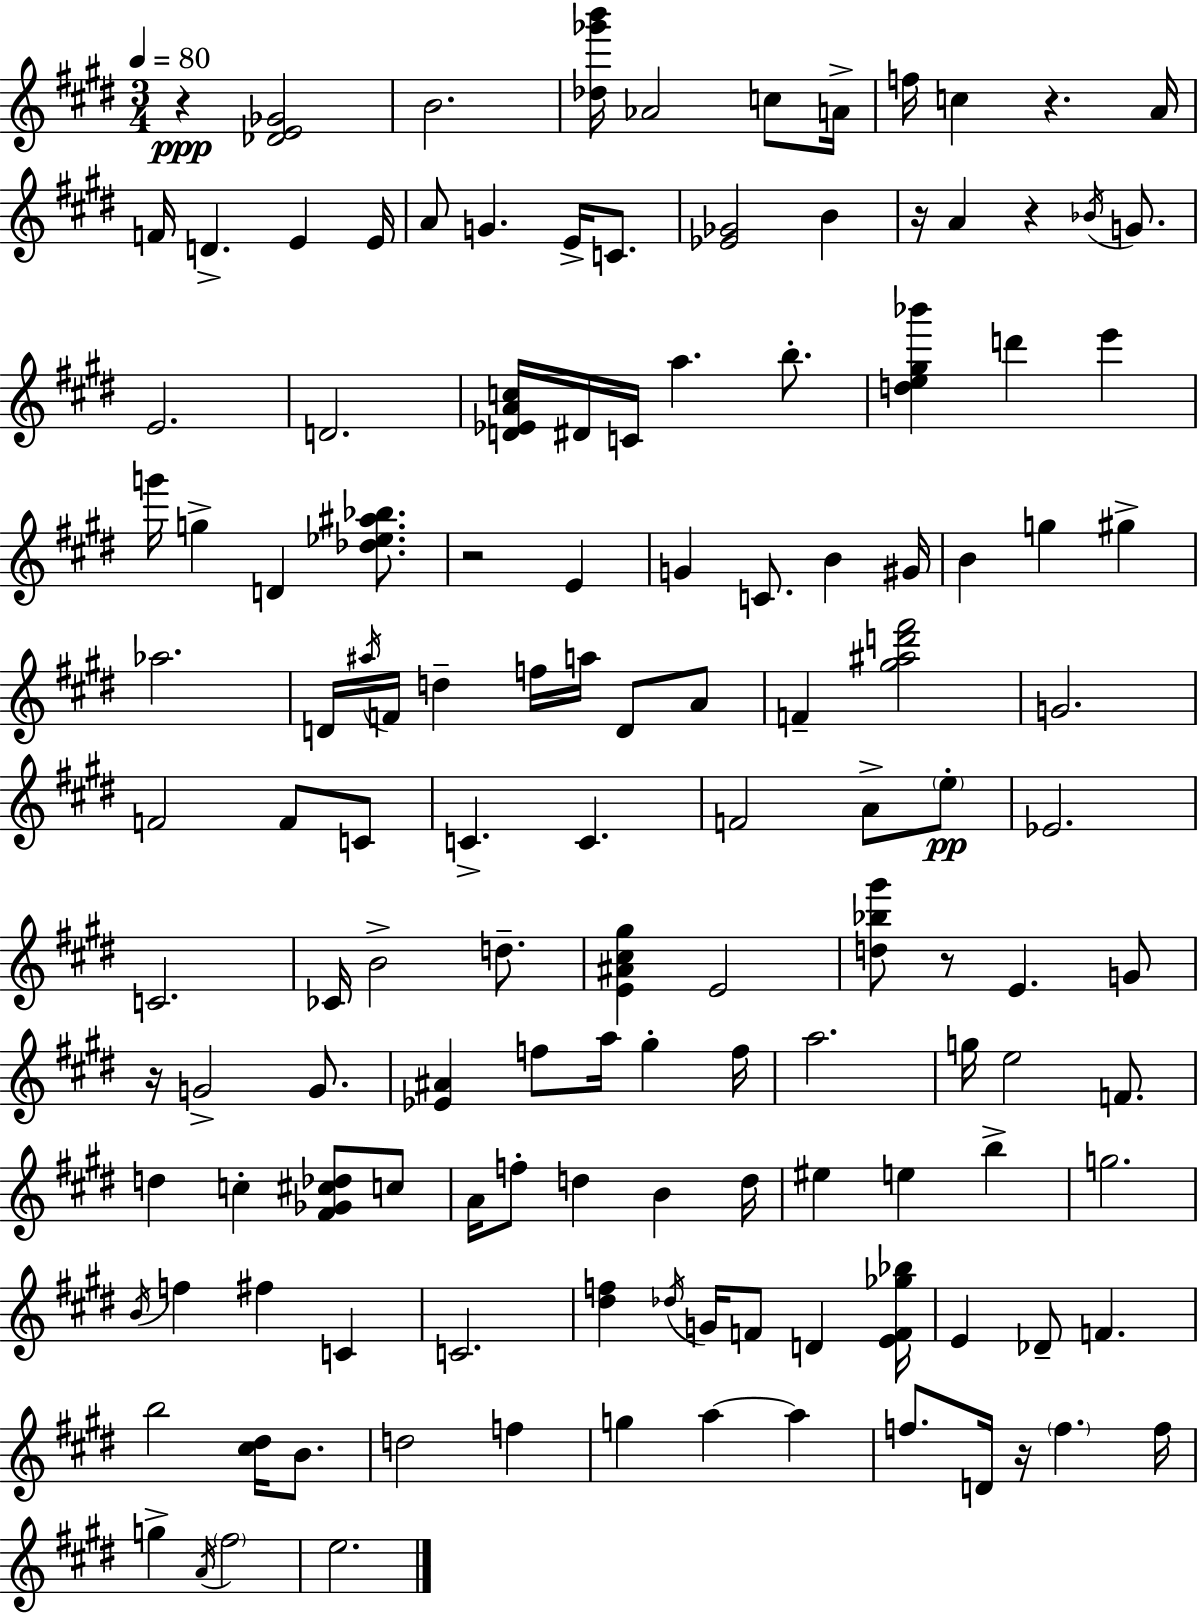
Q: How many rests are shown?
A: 8